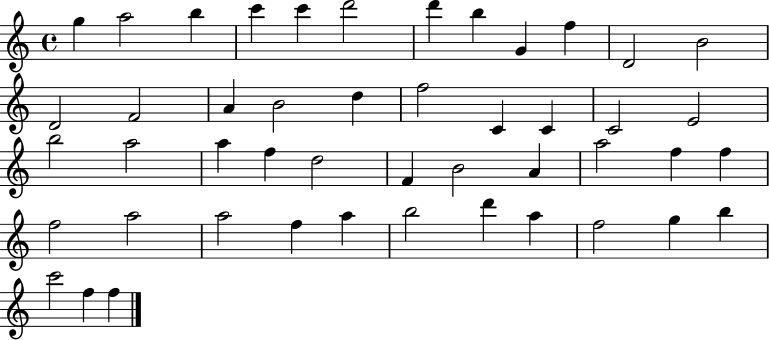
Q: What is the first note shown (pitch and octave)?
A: G5